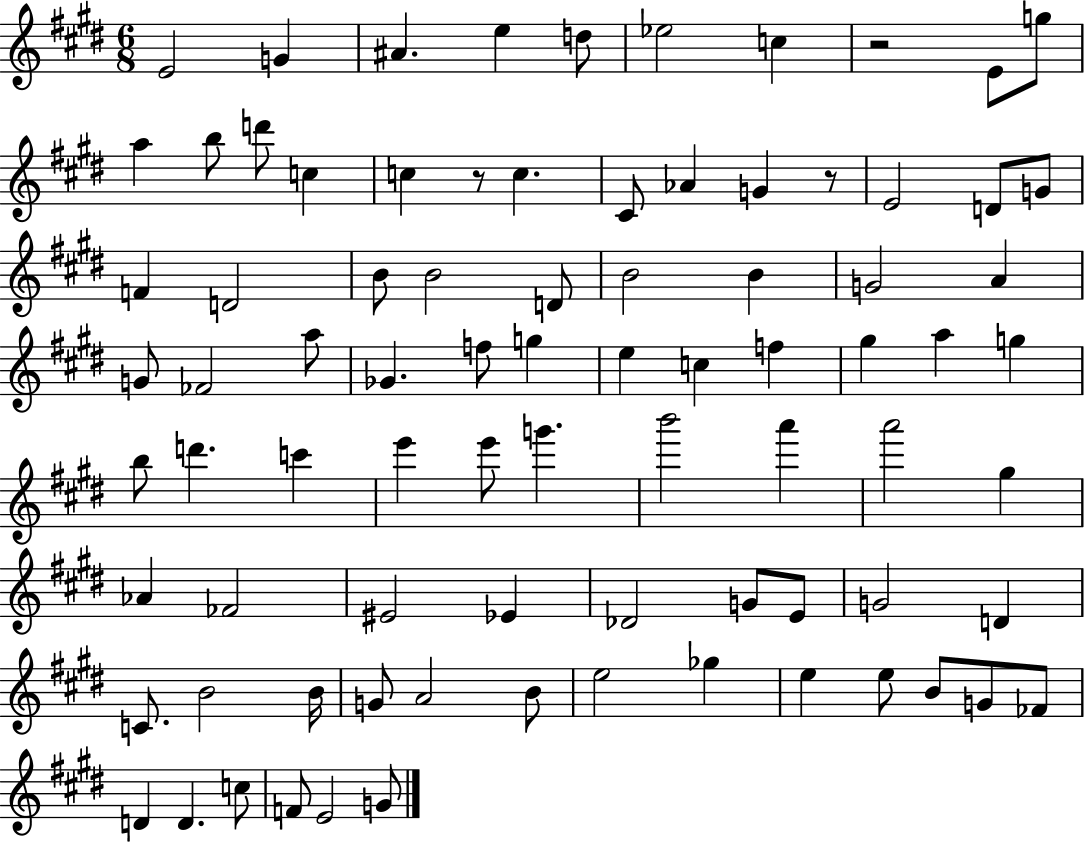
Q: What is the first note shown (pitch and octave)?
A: E4